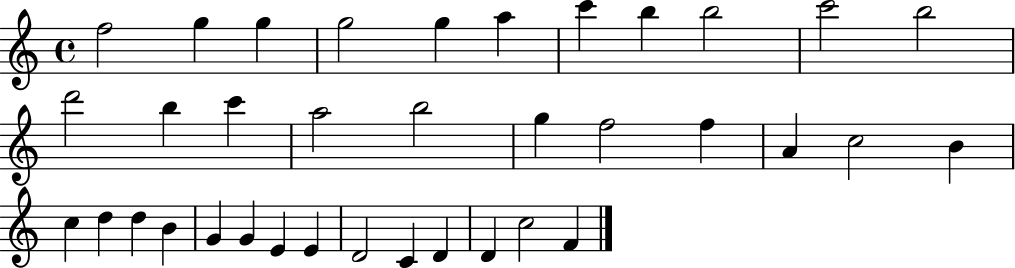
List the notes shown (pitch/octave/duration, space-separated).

F5/h G5/q G5/q G5/h G5/q A5/q C6/q B5/q B5/h C6/h B5/h D6/h B5/q C6/q A5/h B5/h G5/q F5/h F5/q A4/q C5/h B4/q C5/q D5/q D5/q B4/q G4/q G4/q E4/q E4/q D4/h C4/q D4/q D4/q C5/h F4/q